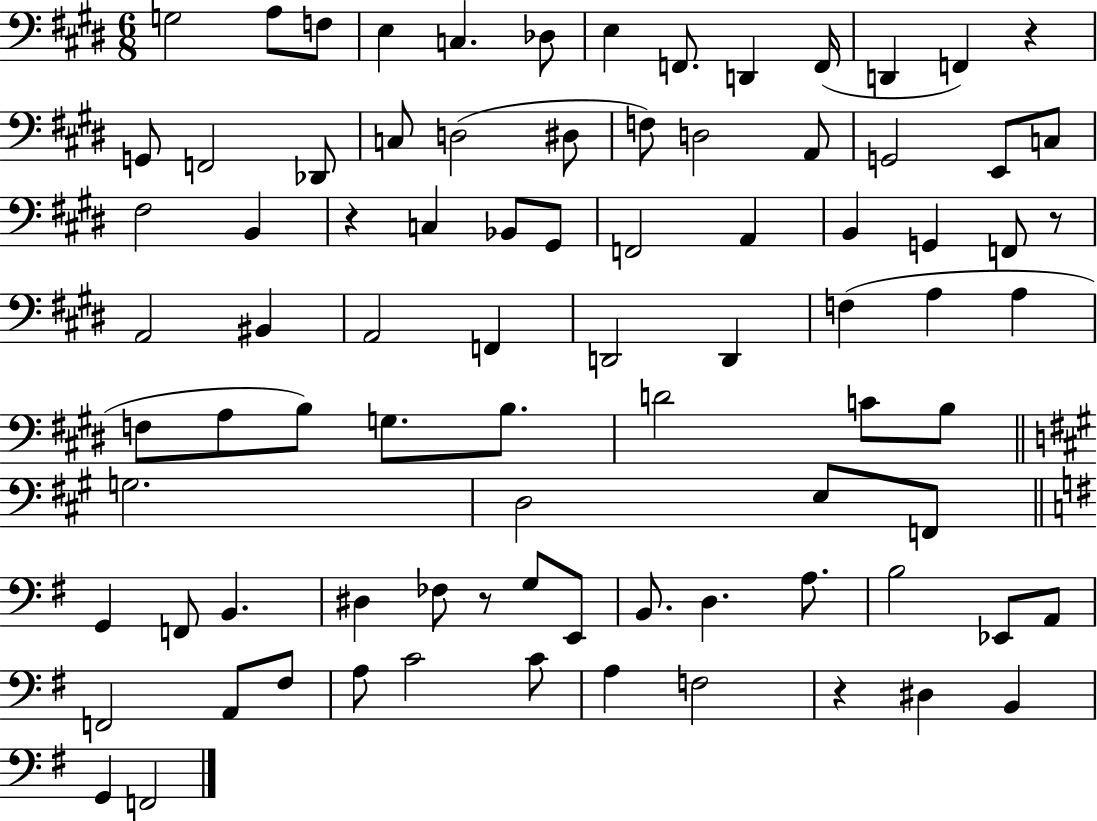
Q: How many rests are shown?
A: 5